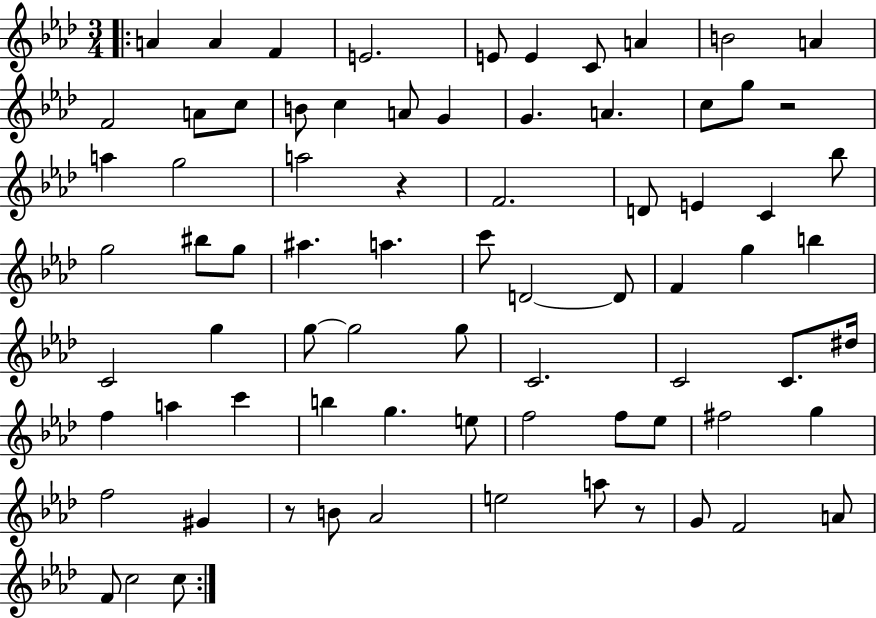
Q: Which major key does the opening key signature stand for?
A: Ab major